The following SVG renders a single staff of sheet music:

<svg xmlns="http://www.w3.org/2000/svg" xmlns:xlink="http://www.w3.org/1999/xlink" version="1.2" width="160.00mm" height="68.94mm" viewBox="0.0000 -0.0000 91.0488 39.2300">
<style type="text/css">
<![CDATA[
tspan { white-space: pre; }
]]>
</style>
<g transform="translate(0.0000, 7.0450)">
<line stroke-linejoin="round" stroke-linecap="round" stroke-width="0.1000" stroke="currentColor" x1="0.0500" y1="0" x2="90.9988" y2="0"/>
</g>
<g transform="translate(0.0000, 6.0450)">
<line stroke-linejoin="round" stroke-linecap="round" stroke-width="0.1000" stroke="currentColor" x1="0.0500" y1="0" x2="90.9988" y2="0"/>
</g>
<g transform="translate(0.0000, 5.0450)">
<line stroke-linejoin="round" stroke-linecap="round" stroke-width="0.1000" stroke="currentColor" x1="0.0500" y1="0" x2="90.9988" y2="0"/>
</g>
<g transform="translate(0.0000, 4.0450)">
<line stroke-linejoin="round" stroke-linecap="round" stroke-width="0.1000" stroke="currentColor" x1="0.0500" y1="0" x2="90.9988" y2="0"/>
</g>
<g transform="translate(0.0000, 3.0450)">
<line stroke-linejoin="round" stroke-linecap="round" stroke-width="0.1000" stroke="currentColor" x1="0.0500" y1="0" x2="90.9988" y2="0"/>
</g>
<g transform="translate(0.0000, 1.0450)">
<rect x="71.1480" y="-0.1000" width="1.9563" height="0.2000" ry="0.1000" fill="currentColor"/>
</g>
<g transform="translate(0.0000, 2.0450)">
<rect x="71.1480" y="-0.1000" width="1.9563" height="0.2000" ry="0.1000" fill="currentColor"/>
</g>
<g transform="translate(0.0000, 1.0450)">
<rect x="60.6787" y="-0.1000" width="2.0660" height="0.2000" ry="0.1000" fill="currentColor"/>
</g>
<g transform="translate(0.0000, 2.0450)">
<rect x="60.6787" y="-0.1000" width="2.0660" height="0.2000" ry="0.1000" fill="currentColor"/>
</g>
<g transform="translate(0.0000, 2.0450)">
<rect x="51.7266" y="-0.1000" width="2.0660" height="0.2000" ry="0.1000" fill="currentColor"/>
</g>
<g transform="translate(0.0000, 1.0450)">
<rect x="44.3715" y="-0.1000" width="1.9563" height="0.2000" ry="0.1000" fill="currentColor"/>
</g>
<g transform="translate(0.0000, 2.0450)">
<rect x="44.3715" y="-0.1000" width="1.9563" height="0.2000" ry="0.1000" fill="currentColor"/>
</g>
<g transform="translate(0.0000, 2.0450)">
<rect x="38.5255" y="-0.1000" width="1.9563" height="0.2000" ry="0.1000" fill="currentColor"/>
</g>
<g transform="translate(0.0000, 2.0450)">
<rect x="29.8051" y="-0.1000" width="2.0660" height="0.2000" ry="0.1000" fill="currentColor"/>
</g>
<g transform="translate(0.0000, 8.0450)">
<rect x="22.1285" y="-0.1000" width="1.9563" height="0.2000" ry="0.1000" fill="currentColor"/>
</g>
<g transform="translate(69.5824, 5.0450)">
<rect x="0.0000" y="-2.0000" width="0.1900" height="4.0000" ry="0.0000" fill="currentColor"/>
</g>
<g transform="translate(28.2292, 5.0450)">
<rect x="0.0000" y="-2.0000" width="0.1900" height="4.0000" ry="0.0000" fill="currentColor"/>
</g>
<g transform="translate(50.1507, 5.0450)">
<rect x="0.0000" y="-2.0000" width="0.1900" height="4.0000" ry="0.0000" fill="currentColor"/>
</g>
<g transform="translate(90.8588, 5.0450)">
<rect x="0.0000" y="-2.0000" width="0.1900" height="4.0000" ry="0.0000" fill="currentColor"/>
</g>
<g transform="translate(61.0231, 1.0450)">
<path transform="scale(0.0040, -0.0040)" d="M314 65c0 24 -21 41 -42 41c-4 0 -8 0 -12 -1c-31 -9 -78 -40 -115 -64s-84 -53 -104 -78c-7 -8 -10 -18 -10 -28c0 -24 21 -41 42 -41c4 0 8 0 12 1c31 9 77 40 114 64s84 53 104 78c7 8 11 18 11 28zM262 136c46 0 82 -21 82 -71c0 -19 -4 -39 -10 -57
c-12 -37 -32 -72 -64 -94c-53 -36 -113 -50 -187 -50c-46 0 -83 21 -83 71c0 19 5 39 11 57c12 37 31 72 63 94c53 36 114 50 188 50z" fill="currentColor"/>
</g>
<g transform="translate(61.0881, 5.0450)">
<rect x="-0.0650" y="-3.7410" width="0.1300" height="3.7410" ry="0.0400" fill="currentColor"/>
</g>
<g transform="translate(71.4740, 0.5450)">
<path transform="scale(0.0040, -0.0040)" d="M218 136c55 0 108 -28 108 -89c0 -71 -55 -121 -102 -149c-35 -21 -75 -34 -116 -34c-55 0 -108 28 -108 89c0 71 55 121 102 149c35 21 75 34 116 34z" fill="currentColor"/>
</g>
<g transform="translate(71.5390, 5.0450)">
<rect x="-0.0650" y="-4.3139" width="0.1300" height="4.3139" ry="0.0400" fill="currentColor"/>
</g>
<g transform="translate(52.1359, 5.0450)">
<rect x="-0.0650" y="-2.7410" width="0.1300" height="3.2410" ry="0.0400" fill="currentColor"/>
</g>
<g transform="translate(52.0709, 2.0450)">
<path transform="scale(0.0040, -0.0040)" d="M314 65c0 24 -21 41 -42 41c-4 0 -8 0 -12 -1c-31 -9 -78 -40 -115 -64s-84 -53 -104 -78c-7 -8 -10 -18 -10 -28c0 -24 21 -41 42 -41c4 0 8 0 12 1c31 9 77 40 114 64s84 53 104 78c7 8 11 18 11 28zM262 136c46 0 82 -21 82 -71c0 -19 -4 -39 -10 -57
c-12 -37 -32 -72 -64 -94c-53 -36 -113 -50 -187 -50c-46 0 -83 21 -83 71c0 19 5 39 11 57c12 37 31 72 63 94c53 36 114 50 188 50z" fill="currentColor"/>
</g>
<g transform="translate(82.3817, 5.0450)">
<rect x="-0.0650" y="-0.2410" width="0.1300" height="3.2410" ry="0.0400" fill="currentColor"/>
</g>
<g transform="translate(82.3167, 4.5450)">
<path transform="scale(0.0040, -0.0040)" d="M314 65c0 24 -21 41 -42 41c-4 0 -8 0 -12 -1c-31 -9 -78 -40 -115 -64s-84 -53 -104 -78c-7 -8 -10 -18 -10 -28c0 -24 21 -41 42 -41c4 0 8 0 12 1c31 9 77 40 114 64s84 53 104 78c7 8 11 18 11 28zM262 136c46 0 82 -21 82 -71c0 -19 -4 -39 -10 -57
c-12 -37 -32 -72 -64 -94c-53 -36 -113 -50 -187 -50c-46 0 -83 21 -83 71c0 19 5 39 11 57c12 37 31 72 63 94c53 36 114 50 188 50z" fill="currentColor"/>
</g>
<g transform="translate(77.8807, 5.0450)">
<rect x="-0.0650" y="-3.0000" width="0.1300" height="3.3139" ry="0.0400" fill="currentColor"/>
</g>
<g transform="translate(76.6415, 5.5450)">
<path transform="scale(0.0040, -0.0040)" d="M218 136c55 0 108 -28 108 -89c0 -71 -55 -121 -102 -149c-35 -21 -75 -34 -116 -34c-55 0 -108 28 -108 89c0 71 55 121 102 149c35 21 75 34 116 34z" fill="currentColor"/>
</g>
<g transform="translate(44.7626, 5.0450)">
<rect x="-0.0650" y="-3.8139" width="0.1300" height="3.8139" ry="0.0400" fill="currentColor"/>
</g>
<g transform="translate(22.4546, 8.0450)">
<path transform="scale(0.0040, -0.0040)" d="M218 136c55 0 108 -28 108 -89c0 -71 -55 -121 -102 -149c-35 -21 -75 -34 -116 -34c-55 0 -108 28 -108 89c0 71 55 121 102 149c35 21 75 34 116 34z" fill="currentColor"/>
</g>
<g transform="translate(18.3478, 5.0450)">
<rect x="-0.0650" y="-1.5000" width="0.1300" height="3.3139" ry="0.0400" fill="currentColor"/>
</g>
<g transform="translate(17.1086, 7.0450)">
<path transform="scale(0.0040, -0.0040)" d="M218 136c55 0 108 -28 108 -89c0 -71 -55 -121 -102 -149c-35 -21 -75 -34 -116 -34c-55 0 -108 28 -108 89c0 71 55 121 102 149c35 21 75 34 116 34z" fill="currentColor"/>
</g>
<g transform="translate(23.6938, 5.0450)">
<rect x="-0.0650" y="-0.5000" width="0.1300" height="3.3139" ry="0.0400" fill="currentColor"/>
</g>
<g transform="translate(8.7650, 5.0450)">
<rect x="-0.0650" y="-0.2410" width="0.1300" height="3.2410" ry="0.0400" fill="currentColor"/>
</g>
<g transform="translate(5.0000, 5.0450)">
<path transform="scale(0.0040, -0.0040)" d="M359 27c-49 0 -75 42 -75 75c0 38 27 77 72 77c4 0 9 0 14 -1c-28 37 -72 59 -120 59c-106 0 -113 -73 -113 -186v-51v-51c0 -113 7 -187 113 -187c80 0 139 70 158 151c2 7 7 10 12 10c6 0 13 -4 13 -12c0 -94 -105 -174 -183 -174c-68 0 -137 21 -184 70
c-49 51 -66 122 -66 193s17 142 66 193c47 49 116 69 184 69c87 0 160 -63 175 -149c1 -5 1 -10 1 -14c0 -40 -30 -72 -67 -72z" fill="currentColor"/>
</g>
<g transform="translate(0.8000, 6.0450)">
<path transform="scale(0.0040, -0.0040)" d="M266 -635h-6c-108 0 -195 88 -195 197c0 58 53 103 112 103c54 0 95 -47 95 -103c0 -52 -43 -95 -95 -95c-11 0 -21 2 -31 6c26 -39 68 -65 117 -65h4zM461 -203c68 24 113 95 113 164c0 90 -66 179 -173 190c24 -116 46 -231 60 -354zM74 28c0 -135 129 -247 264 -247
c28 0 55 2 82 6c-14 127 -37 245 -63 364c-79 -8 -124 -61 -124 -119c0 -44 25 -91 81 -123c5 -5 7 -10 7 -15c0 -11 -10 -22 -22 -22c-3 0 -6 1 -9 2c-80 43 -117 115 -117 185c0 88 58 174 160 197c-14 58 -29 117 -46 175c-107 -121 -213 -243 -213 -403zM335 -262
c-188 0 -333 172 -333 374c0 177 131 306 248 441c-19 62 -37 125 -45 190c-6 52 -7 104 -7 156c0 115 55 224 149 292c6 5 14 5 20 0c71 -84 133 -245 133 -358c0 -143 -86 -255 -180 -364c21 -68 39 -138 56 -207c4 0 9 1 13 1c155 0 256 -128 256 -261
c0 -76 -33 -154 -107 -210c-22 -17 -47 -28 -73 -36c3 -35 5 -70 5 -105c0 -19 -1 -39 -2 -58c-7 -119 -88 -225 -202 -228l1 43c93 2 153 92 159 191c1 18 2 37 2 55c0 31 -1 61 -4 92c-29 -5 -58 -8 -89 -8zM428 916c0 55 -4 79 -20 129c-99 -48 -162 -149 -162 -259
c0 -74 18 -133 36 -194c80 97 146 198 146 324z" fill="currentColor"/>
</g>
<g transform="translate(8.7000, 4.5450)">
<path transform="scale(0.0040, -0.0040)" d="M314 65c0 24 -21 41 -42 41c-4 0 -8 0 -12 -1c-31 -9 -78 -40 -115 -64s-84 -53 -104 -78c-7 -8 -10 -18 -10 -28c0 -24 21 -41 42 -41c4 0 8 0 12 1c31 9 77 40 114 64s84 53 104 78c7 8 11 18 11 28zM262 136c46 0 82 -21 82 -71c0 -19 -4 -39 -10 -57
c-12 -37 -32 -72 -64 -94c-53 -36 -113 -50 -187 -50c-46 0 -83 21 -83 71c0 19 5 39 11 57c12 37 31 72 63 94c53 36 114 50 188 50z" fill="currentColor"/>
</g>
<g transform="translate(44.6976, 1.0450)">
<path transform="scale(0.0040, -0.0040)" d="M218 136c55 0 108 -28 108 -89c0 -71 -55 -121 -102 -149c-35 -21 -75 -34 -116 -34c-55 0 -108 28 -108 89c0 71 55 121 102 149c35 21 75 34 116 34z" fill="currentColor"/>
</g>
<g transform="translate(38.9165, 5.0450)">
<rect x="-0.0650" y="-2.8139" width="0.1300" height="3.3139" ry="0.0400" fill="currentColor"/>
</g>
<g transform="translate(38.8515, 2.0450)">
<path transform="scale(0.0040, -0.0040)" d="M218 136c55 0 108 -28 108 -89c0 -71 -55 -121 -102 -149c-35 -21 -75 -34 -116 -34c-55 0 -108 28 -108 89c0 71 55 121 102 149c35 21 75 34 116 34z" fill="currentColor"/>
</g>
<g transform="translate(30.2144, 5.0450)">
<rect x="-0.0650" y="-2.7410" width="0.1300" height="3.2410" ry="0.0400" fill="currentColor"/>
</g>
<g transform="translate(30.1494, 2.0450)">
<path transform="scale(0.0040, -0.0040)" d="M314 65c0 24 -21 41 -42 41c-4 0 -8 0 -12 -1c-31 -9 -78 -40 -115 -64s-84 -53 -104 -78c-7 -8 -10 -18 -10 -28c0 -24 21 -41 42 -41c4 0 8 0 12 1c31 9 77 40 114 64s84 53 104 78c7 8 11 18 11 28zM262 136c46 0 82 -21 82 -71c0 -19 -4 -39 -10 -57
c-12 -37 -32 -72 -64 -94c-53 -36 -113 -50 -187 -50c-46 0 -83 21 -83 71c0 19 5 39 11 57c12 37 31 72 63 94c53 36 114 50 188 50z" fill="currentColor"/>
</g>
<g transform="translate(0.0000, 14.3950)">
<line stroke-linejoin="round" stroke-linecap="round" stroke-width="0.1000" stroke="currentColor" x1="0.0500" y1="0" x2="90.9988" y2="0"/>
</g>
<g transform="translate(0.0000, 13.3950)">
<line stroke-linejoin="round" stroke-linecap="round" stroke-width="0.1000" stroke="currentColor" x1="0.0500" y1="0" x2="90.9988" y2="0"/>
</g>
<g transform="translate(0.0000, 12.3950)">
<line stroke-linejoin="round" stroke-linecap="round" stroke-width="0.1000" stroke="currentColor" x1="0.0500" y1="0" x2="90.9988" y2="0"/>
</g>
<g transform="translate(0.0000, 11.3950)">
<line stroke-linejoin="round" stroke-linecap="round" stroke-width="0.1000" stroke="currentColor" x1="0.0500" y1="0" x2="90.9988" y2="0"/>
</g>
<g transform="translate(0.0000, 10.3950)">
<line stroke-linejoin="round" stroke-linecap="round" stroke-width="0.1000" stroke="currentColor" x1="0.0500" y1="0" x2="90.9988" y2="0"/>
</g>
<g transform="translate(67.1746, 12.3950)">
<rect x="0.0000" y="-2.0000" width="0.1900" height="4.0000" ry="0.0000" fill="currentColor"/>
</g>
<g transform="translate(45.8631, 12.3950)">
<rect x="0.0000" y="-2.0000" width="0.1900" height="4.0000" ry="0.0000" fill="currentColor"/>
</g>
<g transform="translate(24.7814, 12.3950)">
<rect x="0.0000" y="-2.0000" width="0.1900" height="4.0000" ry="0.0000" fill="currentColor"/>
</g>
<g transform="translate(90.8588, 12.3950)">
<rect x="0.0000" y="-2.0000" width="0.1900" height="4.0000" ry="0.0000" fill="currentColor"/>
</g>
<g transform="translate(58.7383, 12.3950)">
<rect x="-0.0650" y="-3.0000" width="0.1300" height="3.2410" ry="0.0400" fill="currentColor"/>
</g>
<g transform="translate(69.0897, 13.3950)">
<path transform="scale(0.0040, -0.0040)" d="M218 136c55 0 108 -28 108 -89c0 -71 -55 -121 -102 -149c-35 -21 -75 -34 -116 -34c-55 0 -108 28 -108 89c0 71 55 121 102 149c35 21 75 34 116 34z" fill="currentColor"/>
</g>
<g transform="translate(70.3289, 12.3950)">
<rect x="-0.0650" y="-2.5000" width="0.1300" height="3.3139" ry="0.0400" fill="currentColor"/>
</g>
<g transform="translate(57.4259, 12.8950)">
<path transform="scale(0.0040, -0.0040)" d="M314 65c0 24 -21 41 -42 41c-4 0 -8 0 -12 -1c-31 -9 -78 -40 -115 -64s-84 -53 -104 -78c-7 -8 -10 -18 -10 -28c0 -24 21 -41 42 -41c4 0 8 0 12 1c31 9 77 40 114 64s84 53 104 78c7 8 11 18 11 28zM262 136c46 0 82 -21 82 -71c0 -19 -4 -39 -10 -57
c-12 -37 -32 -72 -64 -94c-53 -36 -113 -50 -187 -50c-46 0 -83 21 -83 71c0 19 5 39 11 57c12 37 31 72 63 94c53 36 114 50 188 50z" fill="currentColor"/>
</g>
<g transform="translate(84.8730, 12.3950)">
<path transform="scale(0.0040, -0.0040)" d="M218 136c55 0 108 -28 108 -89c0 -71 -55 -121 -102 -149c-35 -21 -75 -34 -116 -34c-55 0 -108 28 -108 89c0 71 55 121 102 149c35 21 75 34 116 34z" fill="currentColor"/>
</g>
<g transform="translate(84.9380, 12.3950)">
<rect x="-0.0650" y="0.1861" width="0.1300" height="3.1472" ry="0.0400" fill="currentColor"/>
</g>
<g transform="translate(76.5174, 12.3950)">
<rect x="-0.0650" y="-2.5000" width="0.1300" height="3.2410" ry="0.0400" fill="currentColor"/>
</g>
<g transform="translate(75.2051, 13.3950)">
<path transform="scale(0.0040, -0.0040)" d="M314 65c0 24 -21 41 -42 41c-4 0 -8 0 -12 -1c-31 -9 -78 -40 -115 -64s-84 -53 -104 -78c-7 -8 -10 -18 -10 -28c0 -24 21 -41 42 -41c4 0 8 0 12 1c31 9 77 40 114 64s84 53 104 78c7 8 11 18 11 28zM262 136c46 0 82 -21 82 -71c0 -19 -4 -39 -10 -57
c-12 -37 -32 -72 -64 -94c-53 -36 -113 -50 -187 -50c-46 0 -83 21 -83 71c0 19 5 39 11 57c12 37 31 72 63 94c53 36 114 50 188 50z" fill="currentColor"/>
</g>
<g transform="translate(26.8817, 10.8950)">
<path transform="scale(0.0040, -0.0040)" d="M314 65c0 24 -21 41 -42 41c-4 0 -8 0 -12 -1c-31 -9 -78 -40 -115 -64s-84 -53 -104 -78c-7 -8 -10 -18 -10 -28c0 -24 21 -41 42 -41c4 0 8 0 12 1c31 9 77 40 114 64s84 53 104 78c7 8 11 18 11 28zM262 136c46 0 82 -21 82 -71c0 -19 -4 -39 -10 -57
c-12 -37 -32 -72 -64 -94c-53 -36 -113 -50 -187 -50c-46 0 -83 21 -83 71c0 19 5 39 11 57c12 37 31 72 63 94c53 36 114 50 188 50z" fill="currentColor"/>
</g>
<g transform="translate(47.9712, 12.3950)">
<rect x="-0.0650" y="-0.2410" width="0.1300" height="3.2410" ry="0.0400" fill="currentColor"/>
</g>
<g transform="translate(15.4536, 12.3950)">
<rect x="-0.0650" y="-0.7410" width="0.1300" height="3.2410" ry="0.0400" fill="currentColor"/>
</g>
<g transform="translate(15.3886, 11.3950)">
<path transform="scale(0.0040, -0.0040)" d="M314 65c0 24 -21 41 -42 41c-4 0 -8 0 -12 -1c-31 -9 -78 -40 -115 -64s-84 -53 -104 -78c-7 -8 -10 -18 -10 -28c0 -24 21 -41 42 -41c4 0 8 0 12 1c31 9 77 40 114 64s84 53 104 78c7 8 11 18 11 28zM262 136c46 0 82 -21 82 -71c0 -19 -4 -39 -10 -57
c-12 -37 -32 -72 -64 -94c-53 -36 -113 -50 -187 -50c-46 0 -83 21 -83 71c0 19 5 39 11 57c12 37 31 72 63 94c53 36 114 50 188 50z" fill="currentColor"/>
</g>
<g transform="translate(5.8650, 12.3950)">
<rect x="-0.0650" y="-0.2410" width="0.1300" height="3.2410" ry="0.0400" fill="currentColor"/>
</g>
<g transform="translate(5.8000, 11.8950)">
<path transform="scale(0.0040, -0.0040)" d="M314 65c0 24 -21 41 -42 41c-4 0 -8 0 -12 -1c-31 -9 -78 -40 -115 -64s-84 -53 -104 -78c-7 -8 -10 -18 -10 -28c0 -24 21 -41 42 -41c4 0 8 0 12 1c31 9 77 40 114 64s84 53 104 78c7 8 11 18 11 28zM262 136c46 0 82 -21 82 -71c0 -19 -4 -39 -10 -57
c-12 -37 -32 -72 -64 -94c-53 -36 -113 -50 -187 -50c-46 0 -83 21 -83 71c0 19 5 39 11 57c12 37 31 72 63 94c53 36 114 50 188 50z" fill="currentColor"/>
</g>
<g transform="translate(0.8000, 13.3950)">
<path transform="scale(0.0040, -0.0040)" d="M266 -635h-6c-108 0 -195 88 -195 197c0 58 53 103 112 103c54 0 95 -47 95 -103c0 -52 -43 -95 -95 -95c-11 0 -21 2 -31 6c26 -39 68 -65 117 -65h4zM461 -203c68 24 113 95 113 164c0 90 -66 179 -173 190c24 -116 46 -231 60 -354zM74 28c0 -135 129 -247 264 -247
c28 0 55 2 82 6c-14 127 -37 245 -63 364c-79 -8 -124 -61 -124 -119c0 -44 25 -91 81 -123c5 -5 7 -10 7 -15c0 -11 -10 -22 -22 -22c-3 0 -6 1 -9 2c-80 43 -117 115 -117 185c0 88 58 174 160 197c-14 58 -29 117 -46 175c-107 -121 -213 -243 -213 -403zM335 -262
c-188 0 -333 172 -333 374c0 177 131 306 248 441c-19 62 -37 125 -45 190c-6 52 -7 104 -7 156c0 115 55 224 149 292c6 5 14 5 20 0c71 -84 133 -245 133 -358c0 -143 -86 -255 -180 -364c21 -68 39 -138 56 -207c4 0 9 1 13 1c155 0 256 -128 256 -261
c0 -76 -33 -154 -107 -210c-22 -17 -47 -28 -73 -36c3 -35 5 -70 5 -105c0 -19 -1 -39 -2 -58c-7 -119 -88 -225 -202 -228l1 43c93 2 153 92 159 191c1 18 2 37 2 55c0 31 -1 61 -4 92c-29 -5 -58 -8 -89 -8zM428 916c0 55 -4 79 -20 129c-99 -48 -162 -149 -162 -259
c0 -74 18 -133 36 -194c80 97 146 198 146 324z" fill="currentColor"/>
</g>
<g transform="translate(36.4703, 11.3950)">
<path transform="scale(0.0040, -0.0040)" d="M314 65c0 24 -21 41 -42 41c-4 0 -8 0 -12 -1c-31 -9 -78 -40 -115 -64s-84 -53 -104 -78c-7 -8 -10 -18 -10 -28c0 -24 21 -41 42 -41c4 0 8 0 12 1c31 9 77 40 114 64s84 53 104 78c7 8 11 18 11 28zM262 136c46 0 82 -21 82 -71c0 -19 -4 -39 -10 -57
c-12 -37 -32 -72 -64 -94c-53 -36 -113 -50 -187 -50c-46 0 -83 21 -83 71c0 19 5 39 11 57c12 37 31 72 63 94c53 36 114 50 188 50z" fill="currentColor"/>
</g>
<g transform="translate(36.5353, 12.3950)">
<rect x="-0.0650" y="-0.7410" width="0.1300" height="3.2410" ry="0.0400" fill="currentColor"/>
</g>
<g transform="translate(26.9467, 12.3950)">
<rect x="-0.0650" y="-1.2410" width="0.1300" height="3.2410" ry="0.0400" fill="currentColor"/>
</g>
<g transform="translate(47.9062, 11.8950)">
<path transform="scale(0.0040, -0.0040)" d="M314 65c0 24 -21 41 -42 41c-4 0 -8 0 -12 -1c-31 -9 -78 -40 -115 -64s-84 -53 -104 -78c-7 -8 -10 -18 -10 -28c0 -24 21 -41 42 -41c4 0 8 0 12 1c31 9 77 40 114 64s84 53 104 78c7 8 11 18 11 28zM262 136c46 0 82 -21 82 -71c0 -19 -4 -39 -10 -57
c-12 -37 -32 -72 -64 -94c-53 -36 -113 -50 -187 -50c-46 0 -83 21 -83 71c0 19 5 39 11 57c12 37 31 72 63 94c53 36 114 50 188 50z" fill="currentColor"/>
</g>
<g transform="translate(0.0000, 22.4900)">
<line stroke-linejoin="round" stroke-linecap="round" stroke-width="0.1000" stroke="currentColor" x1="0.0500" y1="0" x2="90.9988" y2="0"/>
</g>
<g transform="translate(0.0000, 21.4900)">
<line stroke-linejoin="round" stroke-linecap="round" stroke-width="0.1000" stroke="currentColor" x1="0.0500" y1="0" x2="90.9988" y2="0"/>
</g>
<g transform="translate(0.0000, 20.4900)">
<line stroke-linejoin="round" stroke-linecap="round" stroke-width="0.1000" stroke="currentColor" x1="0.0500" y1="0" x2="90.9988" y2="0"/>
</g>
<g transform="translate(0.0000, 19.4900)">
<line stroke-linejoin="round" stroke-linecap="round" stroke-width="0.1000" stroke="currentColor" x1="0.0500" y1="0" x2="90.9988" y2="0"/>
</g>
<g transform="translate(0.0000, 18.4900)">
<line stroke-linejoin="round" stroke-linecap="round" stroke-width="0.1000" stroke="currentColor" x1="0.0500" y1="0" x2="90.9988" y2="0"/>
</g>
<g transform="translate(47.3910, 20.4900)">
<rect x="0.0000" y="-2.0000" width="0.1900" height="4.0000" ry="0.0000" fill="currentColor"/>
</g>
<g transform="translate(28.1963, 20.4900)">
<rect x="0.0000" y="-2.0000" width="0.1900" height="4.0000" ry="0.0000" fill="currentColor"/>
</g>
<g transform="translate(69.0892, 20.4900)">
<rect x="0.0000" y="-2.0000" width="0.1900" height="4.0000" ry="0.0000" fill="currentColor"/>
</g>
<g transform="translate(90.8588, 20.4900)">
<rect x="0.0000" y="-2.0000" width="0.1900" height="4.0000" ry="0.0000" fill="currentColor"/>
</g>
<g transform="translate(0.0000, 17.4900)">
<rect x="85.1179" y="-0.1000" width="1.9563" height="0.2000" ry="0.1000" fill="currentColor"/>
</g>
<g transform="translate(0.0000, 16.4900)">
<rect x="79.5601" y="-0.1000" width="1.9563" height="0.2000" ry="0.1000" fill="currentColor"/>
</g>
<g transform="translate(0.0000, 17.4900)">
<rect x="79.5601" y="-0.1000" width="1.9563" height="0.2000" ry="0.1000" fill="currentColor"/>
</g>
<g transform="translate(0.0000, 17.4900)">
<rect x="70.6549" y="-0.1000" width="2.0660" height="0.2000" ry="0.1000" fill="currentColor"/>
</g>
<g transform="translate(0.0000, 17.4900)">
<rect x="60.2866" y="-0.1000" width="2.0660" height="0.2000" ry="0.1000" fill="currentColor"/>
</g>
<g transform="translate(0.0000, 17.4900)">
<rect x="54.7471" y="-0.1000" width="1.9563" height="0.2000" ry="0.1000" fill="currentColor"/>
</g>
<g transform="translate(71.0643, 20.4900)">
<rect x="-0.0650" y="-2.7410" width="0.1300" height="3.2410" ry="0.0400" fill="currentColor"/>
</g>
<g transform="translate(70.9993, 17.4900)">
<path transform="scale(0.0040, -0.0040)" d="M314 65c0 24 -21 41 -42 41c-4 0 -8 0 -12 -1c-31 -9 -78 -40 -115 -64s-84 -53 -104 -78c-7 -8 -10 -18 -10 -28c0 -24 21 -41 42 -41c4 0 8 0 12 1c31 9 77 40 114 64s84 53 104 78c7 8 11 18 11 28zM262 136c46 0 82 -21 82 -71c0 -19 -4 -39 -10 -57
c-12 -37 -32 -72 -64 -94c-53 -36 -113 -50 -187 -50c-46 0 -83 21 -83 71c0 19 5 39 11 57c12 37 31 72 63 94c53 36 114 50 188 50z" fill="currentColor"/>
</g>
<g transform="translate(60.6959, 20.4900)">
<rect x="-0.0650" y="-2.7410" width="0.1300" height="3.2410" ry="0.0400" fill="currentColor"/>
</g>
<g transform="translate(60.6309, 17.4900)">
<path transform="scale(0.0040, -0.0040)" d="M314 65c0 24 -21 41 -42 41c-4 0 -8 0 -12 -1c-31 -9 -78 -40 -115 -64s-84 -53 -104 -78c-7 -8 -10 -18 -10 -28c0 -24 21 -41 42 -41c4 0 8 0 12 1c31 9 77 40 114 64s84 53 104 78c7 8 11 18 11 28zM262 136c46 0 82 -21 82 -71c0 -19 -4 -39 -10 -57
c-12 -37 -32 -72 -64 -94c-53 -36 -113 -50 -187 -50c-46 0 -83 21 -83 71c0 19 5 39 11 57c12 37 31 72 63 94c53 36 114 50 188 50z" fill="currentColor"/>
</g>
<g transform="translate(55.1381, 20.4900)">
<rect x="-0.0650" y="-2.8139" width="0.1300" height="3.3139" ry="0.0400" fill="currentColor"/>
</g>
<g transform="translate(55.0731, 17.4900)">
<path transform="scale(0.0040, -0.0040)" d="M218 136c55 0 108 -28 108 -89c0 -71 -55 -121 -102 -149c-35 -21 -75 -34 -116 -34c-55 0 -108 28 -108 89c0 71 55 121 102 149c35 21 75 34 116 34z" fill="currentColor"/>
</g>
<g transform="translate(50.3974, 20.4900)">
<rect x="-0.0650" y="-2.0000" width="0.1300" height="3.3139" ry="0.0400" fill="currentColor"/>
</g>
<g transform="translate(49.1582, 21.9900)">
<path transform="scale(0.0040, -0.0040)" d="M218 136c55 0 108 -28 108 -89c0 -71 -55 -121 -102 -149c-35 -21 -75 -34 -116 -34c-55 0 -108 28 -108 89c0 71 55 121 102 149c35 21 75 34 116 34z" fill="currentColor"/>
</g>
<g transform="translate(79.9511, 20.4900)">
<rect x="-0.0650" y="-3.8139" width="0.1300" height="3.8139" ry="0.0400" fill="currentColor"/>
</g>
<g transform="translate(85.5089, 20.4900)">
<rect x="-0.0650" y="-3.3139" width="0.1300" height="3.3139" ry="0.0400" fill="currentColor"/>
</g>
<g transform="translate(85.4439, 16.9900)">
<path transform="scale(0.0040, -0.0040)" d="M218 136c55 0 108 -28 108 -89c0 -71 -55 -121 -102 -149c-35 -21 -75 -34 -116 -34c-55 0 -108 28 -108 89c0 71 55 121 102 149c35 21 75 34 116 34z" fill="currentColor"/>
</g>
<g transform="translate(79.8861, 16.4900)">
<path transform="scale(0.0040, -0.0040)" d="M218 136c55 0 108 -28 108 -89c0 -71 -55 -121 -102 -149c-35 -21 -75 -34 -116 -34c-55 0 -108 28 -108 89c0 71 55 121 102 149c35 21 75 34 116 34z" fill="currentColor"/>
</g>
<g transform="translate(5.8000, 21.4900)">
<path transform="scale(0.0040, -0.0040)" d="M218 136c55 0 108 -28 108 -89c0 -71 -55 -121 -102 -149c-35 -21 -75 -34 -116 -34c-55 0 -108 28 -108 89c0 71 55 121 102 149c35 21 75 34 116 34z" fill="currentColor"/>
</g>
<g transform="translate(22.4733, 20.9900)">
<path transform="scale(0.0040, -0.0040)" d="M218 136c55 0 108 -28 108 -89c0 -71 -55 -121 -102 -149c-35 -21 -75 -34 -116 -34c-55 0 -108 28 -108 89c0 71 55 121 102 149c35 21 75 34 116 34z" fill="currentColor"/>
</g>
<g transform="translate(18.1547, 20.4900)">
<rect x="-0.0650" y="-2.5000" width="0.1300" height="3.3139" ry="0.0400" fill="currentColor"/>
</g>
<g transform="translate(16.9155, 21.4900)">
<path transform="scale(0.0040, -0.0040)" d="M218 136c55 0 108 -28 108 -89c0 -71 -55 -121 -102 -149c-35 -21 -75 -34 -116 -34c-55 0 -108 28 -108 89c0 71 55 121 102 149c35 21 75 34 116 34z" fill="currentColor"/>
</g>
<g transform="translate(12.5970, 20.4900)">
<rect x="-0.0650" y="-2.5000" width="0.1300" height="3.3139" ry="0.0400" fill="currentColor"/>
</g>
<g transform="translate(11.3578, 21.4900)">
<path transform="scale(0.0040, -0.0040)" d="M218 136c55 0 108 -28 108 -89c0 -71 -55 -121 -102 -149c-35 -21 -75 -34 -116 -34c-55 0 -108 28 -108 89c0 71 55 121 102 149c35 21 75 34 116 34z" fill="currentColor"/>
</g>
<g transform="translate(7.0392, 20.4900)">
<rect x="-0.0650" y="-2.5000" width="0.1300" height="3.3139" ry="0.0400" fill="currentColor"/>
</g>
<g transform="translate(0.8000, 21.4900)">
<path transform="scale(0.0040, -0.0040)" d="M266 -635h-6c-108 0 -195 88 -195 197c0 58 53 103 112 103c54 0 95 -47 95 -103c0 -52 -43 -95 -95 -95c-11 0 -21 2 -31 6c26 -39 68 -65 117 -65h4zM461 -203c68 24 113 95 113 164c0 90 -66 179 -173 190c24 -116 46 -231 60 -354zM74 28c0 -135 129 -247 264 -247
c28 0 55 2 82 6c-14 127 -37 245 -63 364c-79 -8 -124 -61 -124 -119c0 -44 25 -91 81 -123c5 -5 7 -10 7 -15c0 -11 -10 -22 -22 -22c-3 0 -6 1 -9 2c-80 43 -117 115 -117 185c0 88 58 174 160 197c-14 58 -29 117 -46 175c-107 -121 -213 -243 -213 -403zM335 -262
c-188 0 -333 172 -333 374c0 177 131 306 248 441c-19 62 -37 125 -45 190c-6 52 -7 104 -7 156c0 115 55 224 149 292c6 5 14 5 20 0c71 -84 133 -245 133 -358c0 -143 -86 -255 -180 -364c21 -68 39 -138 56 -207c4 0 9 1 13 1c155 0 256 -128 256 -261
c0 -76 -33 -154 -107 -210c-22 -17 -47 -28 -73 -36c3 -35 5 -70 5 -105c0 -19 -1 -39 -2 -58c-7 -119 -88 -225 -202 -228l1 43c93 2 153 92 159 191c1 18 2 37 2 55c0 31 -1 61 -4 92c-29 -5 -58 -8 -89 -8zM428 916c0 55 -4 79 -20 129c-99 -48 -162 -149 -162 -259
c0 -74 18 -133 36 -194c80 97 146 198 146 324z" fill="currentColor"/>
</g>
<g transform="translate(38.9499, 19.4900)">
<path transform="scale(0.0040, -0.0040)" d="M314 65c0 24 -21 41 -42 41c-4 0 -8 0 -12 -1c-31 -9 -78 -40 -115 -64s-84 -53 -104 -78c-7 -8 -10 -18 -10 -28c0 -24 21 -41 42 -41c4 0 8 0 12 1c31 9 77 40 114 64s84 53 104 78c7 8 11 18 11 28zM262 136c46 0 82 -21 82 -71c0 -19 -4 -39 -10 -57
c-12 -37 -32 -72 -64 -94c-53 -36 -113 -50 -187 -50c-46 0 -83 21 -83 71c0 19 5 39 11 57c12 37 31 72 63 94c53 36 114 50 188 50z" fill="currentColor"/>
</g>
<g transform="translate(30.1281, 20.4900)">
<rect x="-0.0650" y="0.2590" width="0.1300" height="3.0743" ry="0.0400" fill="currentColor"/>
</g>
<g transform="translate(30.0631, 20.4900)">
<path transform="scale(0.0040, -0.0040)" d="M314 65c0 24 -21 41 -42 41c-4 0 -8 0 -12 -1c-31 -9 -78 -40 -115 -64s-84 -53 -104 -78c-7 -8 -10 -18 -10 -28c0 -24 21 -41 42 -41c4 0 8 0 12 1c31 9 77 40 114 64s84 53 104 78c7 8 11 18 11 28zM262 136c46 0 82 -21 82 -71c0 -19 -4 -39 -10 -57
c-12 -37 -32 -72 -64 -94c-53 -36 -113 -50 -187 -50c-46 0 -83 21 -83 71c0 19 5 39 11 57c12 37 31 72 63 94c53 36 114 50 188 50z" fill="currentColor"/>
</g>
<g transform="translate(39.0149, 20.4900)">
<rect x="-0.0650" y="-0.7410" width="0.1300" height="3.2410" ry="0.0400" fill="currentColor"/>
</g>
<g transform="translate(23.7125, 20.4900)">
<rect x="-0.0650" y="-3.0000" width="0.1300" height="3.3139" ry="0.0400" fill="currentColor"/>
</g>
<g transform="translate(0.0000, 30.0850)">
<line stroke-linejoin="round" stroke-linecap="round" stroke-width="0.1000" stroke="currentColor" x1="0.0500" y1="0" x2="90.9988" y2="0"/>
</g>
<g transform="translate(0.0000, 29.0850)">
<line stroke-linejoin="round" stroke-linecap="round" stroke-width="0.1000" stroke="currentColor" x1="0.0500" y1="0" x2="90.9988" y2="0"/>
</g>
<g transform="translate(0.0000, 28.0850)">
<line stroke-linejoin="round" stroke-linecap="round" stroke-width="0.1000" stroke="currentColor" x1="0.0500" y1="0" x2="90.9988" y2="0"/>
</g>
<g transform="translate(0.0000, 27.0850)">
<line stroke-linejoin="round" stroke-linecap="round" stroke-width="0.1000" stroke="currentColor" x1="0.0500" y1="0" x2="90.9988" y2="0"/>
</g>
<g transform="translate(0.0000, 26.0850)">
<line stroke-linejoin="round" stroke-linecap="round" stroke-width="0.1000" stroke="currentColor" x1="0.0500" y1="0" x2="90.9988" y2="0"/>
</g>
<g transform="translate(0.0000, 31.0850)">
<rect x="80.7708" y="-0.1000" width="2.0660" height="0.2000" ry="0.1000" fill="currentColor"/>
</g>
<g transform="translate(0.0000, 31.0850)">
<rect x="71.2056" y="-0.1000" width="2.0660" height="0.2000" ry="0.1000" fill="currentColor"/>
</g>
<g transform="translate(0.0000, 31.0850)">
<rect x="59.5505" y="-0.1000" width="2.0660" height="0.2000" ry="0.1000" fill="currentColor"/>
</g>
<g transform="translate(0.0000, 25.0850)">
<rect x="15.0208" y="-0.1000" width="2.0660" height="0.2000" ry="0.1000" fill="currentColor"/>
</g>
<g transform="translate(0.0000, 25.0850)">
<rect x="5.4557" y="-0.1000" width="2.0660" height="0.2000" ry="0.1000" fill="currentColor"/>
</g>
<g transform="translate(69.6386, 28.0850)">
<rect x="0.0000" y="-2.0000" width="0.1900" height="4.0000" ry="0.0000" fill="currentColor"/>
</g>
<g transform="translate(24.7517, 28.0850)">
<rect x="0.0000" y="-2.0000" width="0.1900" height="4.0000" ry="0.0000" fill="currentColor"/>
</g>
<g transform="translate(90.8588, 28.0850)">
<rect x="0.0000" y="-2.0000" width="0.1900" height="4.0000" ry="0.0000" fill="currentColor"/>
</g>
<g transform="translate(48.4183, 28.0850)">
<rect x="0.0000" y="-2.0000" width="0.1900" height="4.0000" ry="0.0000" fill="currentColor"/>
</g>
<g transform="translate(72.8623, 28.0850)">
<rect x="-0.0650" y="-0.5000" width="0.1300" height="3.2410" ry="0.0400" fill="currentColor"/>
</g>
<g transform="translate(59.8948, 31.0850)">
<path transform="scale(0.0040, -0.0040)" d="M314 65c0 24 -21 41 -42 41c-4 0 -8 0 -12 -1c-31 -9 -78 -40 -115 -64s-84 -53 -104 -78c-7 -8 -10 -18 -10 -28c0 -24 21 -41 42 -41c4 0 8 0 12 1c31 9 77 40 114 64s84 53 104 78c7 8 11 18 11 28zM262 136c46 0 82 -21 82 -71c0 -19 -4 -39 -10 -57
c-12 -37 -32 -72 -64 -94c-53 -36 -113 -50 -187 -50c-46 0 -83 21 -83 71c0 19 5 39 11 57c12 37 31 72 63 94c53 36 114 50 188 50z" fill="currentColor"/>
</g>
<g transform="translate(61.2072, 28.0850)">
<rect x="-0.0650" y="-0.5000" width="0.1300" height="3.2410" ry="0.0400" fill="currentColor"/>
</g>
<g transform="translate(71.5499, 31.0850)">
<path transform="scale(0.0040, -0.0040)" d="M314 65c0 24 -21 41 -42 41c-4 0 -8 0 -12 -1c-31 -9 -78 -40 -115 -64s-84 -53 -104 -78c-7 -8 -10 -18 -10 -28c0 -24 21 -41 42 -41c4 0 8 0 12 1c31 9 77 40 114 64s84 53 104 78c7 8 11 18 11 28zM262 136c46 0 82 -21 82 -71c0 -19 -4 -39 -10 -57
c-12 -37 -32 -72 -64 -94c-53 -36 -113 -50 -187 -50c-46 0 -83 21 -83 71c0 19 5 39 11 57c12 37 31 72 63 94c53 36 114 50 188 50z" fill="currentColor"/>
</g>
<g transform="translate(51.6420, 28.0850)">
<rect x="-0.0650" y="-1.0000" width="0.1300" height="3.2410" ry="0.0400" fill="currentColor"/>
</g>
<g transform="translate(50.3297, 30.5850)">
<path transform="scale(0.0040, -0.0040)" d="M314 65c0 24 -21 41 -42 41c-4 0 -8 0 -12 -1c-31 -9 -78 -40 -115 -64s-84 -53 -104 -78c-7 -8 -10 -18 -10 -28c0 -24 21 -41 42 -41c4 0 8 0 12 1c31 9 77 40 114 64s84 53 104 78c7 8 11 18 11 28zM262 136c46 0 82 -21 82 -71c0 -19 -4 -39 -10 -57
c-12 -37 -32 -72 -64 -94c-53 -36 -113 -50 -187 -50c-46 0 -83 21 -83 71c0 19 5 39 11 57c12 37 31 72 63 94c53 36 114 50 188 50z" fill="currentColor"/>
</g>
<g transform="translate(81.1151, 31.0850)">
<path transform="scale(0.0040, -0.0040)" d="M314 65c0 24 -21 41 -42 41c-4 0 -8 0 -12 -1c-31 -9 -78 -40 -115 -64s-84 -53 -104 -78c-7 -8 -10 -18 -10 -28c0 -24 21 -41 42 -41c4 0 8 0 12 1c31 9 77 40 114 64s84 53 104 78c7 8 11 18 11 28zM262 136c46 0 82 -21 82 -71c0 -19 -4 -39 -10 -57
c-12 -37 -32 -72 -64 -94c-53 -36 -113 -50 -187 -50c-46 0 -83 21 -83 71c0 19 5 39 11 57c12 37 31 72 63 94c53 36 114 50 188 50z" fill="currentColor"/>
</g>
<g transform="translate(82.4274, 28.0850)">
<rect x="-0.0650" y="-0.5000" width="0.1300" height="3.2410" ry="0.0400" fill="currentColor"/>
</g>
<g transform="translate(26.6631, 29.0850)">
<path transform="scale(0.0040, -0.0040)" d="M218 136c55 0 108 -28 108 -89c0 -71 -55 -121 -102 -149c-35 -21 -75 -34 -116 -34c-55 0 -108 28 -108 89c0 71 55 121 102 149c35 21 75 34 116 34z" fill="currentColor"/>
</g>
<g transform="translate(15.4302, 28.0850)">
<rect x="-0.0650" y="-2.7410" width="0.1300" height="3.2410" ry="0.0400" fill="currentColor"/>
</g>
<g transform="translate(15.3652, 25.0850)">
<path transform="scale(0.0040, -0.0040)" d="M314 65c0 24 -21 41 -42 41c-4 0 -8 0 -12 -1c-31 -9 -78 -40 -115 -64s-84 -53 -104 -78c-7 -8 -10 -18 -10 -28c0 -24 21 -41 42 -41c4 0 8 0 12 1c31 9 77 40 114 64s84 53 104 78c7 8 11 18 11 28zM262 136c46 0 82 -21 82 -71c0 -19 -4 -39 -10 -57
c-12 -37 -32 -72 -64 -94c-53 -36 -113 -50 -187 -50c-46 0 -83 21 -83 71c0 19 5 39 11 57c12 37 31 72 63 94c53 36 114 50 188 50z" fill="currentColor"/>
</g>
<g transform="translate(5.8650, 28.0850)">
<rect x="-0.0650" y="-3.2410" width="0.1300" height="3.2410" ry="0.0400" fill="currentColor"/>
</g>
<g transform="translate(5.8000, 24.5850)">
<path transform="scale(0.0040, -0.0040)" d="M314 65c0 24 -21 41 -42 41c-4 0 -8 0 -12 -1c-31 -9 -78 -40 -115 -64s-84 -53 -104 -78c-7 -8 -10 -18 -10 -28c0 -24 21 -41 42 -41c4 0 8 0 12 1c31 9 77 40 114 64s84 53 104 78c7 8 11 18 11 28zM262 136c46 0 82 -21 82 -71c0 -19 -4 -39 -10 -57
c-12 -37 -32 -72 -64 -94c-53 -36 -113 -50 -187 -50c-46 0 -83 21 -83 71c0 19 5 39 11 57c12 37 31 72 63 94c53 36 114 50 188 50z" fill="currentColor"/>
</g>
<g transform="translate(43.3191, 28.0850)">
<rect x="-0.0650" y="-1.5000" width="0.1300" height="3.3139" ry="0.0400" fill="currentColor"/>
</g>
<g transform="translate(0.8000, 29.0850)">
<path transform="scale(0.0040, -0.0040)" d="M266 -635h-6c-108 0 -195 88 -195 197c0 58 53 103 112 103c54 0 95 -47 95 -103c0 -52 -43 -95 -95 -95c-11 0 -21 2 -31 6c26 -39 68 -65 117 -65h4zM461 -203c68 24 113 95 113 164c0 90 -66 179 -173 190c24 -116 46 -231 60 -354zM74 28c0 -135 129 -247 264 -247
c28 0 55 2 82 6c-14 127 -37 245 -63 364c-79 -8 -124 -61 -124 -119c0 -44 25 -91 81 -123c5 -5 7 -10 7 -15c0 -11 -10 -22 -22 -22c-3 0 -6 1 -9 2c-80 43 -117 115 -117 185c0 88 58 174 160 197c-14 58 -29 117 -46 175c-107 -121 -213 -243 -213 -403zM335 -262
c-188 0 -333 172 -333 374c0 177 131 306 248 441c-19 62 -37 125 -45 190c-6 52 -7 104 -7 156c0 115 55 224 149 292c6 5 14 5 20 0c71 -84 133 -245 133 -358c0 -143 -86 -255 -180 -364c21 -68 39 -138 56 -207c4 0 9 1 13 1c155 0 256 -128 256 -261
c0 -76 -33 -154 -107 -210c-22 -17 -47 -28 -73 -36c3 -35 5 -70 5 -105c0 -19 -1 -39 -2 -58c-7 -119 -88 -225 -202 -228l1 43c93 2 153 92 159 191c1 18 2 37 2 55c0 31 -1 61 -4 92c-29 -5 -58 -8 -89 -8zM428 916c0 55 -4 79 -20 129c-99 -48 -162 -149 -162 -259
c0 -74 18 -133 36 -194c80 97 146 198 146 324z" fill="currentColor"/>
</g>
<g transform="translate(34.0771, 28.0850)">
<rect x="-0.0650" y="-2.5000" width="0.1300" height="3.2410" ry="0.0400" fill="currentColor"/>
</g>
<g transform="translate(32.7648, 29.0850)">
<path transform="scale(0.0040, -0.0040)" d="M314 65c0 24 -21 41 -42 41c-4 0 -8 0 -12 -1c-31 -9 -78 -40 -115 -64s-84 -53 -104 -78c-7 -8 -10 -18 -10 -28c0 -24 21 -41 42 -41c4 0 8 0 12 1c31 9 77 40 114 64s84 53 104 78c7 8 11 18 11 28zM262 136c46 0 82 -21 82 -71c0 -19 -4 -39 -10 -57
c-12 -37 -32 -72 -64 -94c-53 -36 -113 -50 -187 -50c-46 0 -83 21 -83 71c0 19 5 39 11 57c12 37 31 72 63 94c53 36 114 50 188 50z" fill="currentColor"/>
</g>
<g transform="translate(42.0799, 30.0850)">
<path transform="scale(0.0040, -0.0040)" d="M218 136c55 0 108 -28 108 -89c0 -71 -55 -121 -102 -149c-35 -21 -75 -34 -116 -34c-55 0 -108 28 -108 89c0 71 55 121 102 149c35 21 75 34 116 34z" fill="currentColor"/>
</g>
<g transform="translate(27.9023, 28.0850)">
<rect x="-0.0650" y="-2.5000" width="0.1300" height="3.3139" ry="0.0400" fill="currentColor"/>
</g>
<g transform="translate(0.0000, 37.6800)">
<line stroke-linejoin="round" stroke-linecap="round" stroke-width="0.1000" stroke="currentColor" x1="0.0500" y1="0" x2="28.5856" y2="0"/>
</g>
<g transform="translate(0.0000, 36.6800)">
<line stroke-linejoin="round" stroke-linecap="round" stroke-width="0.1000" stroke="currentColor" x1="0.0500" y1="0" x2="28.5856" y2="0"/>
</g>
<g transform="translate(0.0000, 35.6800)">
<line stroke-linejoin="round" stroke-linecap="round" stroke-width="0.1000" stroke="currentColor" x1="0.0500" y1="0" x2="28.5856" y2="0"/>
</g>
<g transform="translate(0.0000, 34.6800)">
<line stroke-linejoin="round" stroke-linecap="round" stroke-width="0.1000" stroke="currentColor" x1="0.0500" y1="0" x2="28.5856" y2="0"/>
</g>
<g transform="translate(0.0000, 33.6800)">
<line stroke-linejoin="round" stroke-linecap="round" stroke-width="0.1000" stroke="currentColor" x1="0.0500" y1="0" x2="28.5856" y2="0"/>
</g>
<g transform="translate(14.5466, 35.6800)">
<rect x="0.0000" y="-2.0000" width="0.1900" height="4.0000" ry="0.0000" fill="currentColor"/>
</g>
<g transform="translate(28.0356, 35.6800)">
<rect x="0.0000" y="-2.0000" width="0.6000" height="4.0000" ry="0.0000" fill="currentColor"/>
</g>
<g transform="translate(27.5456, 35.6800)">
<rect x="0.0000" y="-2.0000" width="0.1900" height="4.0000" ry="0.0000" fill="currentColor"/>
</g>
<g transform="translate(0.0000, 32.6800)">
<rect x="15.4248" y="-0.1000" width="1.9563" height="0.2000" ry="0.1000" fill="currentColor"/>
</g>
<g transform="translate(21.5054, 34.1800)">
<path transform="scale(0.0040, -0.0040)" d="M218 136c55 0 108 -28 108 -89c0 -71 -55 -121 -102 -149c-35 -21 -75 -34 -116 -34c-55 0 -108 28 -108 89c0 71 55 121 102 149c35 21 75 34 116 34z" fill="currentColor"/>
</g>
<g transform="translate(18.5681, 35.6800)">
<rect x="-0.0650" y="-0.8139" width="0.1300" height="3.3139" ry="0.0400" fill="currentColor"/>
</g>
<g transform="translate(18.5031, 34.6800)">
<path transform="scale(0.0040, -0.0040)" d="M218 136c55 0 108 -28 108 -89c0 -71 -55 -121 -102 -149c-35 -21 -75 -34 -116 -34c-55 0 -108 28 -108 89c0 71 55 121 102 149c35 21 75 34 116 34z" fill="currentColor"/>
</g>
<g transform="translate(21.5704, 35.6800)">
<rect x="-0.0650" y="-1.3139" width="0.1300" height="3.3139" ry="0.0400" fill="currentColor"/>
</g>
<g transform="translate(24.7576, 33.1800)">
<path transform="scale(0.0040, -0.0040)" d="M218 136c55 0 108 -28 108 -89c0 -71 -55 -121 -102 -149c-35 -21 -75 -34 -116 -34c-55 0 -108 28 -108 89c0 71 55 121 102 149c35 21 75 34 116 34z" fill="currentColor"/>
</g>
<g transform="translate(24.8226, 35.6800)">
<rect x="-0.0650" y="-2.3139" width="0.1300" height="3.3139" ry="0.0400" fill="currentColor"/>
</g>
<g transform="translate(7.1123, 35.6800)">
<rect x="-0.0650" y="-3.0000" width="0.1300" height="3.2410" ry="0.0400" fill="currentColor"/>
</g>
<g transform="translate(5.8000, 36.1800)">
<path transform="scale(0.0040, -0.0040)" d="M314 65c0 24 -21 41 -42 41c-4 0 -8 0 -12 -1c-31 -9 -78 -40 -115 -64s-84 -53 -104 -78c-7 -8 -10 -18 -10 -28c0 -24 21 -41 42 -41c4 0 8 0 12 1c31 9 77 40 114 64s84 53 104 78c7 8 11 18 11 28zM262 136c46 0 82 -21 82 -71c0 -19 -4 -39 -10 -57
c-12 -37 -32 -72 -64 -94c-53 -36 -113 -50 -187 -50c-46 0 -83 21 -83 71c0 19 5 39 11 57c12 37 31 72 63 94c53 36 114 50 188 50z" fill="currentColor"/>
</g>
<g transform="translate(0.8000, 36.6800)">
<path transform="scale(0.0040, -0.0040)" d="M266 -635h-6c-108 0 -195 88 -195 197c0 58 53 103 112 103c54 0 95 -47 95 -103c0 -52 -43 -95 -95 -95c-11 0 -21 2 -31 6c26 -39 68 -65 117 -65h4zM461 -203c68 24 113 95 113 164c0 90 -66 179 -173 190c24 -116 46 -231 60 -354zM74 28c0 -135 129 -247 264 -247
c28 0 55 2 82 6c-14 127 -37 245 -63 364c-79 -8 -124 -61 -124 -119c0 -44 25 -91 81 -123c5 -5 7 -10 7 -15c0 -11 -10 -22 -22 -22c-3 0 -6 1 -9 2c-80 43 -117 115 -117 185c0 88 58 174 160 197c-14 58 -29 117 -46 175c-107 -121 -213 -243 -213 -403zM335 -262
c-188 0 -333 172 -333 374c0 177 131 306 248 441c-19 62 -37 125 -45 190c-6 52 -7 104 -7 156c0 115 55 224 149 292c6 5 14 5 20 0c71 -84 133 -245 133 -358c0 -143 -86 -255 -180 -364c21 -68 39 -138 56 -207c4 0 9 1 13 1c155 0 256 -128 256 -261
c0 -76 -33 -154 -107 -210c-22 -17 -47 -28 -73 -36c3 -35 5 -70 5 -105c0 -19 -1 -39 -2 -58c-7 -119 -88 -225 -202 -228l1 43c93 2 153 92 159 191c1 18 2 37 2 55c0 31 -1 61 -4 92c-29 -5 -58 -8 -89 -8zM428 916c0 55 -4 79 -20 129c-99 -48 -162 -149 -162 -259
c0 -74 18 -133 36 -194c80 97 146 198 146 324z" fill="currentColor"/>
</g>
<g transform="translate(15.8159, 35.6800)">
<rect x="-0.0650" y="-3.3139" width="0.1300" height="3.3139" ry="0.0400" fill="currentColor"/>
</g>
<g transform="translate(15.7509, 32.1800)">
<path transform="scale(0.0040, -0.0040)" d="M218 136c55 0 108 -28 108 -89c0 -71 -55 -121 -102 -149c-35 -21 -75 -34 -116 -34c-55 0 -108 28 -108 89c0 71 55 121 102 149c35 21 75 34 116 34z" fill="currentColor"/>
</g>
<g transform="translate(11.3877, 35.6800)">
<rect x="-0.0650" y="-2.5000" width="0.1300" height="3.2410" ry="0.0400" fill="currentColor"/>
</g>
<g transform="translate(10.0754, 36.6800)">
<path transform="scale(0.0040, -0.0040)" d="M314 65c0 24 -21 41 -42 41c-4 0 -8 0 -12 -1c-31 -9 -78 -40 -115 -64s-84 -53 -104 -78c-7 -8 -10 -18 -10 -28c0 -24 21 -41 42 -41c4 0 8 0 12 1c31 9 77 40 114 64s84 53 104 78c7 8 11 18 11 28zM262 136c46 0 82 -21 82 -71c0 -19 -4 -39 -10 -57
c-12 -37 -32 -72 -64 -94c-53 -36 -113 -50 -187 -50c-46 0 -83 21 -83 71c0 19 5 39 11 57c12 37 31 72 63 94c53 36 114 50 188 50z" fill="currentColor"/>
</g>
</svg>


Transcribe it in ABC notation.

X:1
T:
M:C
L:1/8
K:C
c4 E2 C2 | a4 a2 c'2 | a4 c'4 | d'2 A2 c4 |
c4 d4 | e4 d4 | c4 A4 | G2 G4 B2 |
G2 G2 G2 A2 | B4 d4 | F2 a2 a4 | a4 c'2 b2 |
b4 a4 | G2 G4 E2 | D4 C4 | C4 C4 |
A4 G4 | b2 d2 e2 g2 |]